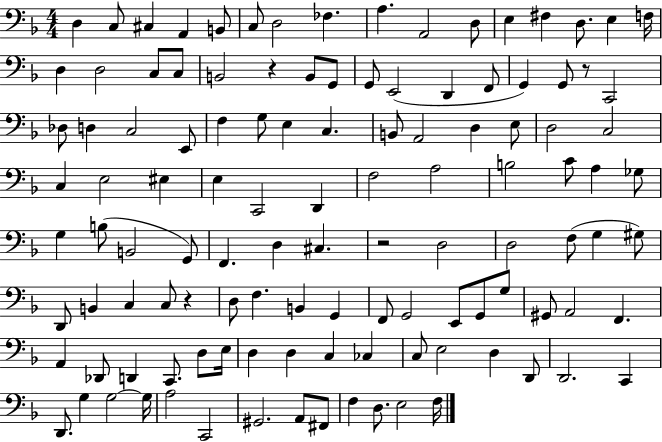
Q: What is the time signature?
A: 4/4